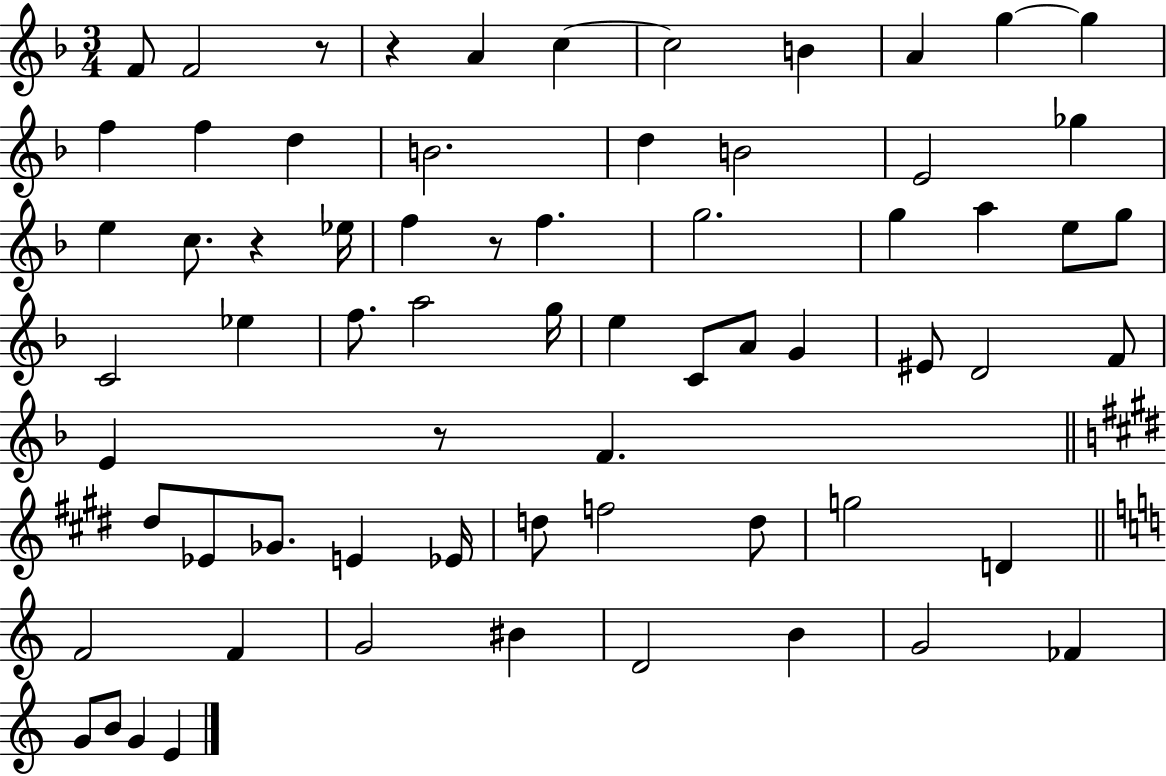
F4/e F4/h R/e R/q A4/q C5/q C5/h B4/q A4/q G5/q G5/q F5/q F5/q D5/q B4/h. D5/q B4/h E4/h Gb5/q E5/q C5/e. R/q Eb5/s F5/q R/e F5/q. G5/h. G5/q A5/q E5/e G5/e C4/h Eb5/q F5/e. A5/h G5/s E5/q C4/e A4/e G4/q E#4/e D4/h F4/e E4/q R/e F4/q. D#5/e Eb4/e Gb4/e. E4/q Eb4/s D5/e F5/h D5/e G5/h D4/q F4/h F4/q G4/h B#4/q D4/h B4/q G4/h Fb4/q G4/e B4/e G4/q E4/q